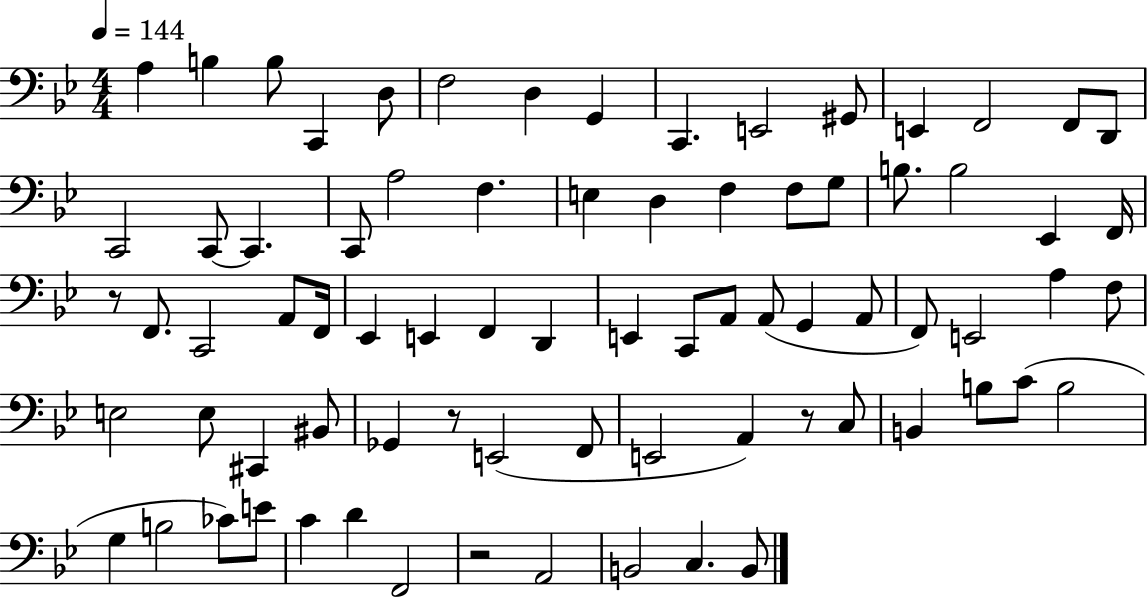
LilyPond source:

{
  \clef bass
  \numericTimeSignature
  \time 4/4
  \key bes \major
  \tempo 4 = 144
  a4 b4 b8 c,4 d8 | f2 d4 g,4 | c,4. e,2 gis,8 | e,4 f,2 f,8 d,8 | \break c,2 c,8~ c,4. | c,8 a2 f4. | e4 d4 f4 f8 g8 | b8. b2 ees,4 f,16 | \break r8 f,8. c,2 a,8 f,16 | ees,4 e,4 f,4 d,4 | e,4 c,8 a,8 a,8( g,4 a,8 | f,8) e,2 a4 f8 | \break e2 e8 cis,4 bis,8 | ges,4 r8 e,2( f,8 | e,2 a,4) r8 c8 | b,4 b8 c'8( b2 | \break g4 b2 ces'8) e'8 | c'4 d'4 f,2 | r2 a,2 | b,2 c4. b,8 | \break \bar "|."
}